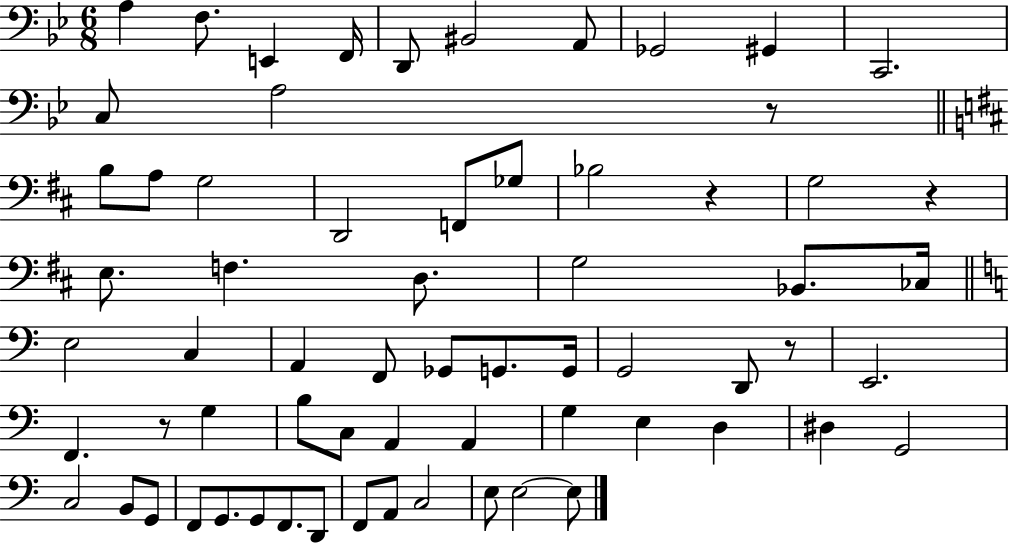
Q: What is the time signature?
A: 6/8